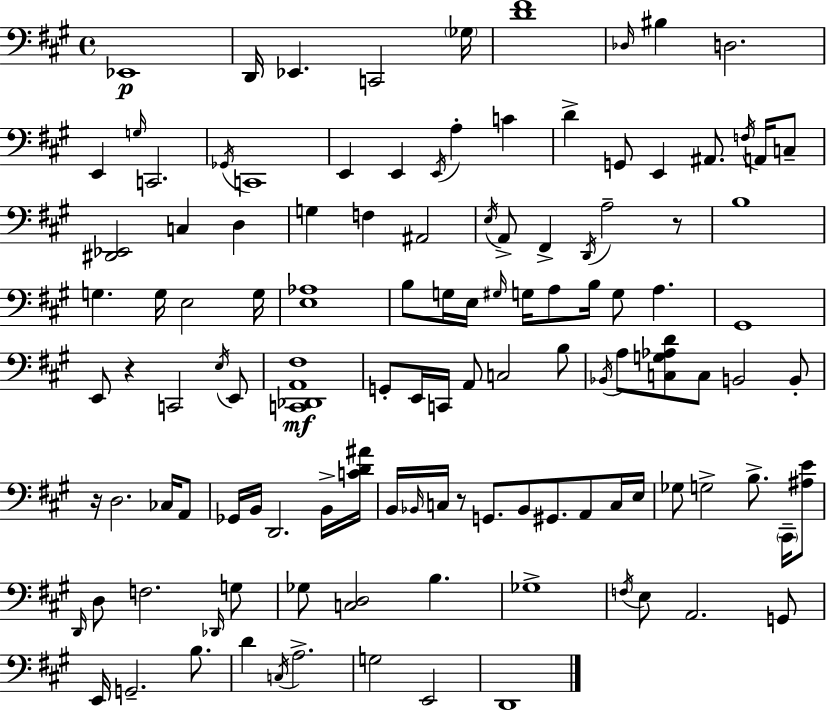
Eb2/w D2/s Eb2/q. C2/h Gb3/s [D4,F#4]/w {Db3/s} B#3/q D3/h. E2/q {G3/s} C2/h. {Gb2/s} C2/w E2/q E2/q {E2/s} A3/q C4/q D4/q G2/e E2/q A#2/e. {F3/s} A2/s C3/e [D#2,Eb2]/h C3/q D3/q G3/q F3/q A#2/h {E3/s} A2/e F#2/q {D2/s} A3/h R/e B3/w G3/q. G3/s E3/h G3/s [E3,Ab3]/w B3/e G3/s E3/s {G#3/s} G3/s A3/e B3/s G3/e A3/q. G#2/w E2/e R/q C2/h {E3/s} E2/e [C2,Db2,A2,F#3]/w G2/e E2/s C2/s A2/e C3/h B3/e {Bb2/s} A3/e [C3,G3,Ab3,D4]/e C3/e B2/h B2/e R/s D3/h. Cb3/s A2/e Gb2/s B2/s D2/h. B2/s [C4,D4,A#4]/s B2/s {Bb2/s} C3/s R/e G2/e. Bb2/e G#2/e. A2/e C3/s E3/s Gb3/e G3/h B3/e. C#2/s [A#3,E4]/e {D2/s} D3/e F3/h. {Db2/s} G3/e Gb3/e [C3,D3]/h B3/q. Gb3/w {F3/s} E3/e A2/h. G2/e E2/s G2/h. B3/e. D4/q {C3/s} A3/h. G3/h E2/h D2/w